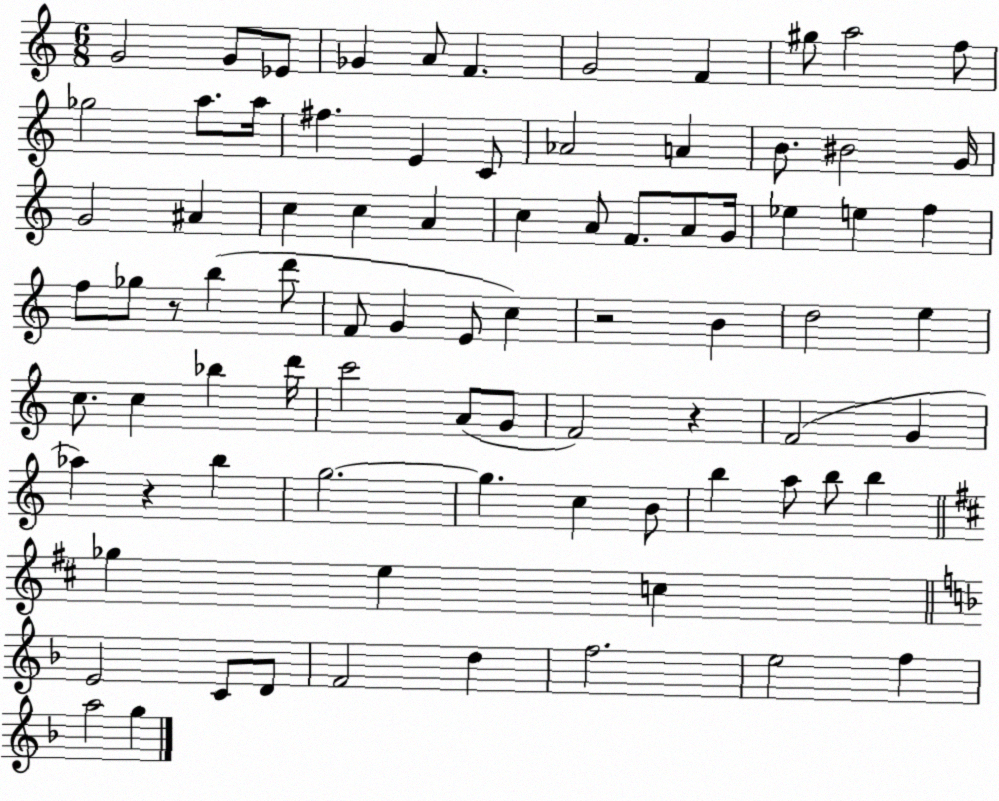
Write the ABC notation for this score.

X:1
T:
M:6/8
L:1/8
K:C
G4 G _E | _G2 A F3 | G4 F2 | ^g a4 f |
_g4 a3/2 a/2 | ^f3 E2 C | _A4 =A2 | B3/2 ^B4 G/2 |
G4 ^A2 | c2 c2 A2 | c2 A F3/2 A G/2 | _e2 =e2 f2 |
f _g z (b2 d' | F G2 E c2) | z4 B2 | d4 e2 |
c3/2 c2 _b2 d'/2 | c'4 (A G | F4) z2 | (F4 G2 |
_a2) z2 b2 | g6- | g3 c2 B | b2 a b b2 ||
K:Bm
_g2 e2 =c2 ||
K:F
E4 C D | F4 d2 | f6 | e4 f2 |
a4 g2 |]